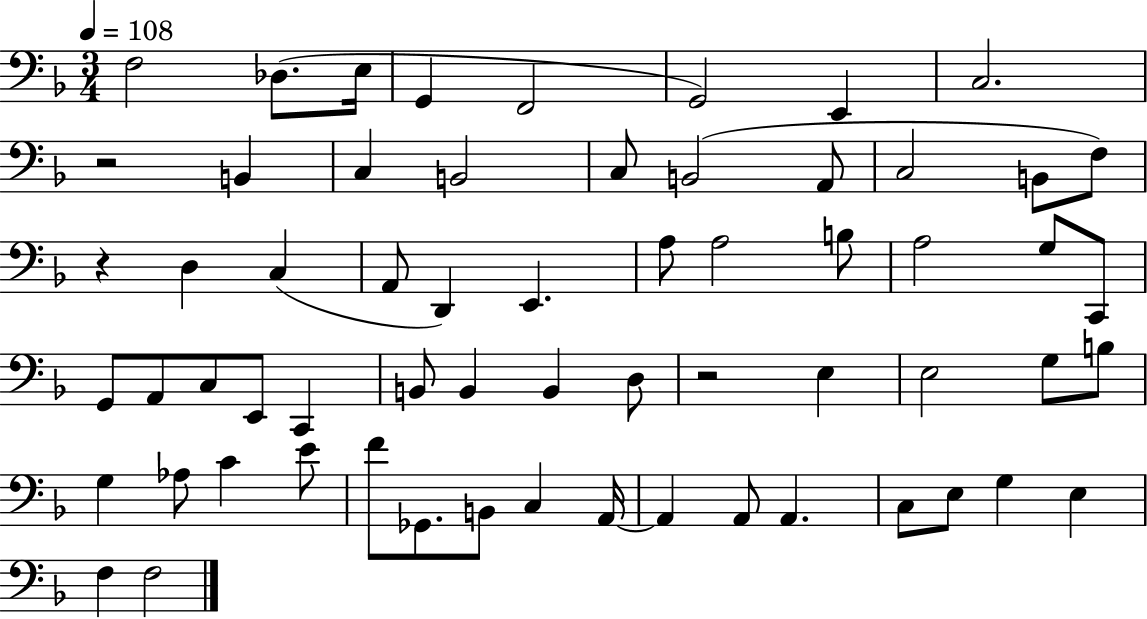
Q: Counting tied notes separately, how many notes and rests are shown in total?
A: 62